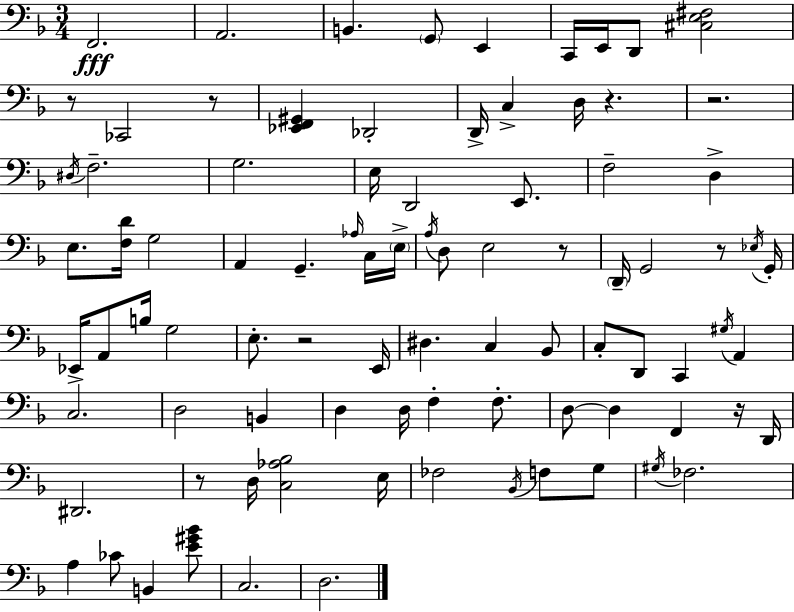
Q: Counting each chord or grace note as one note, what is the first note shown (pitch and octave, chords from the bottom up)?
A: F2